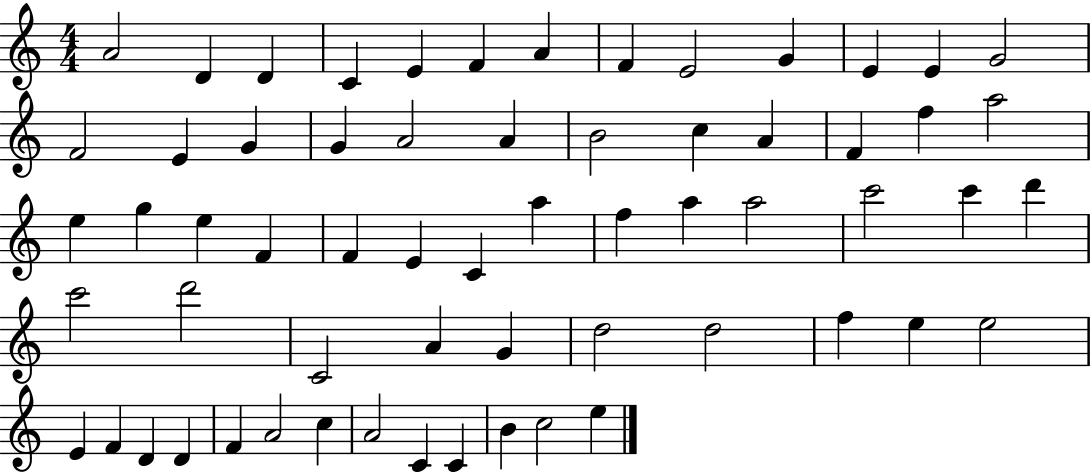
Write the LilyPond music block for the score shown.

{
  \clef treble
  \numericTimeSignature
  \time 4/4
  \key c \major
  a'2 d'4 d'4 | c'4 e'4 f'4 a'4 | f'4 e'2 g'4 | e'4 e'4 g'2 | \break f'2 e'4 g'4 | g'4 a'2 a'4 | b'2 c''4 a'4 | f'4 f''4 a''2 | \break e''4 g''4 e''4 f'4 | f'4 e'4 c'4 a''4 | f''4 a''4 a''2 | c'''2 c'''4 d'''4 | \break c'''2 d'''2 | c'2 a'4 g'4 | d''2 d''2 | f''4 e''4 e''2 | \break e'4 f'4 d'4 d'4 | f'4 a'2 c''4 | a'2 c'4 c'4 | b'4 c''2 e''4 | \break \bar "|."
}